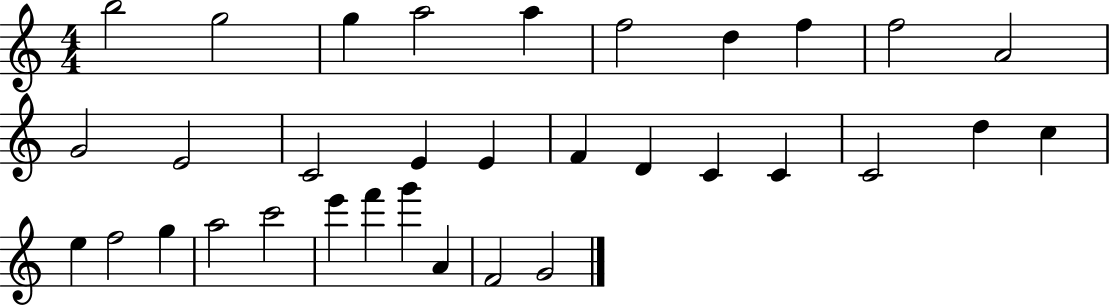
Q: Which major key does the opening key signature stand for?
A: C major